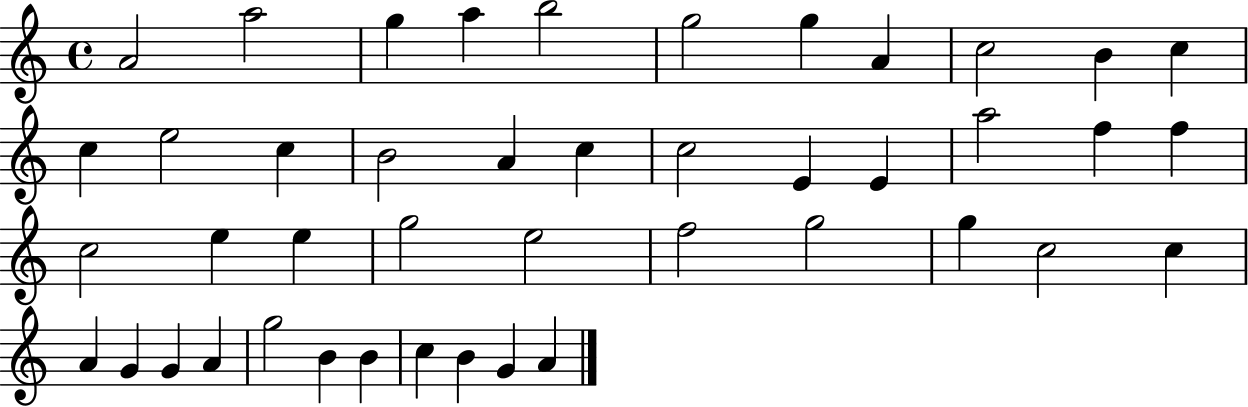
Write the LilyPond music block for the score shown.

{
  \clef treble
  \time 4/4
  \defaultTimeSignature
  \key c \major
  a'2 a''2 | g''4 a''4 b''2 | g''2 g''4 a'4 | c''2 b'4 c''4 | \break c''4 e''2 c''4 | b'2 a'4 c''4 | c''2 e'4 e'4 | a''2 f''4 f''4 | \break c''2 e''4 e''4 | g''2 e''2 | f''2 g''2 | g''4 c''2 c''4 | \break a'4 g'4 g'4 a'4 | g''2 b'4 b'4 | c''4 b'4 g'4 a'4 | \bar "|."
}